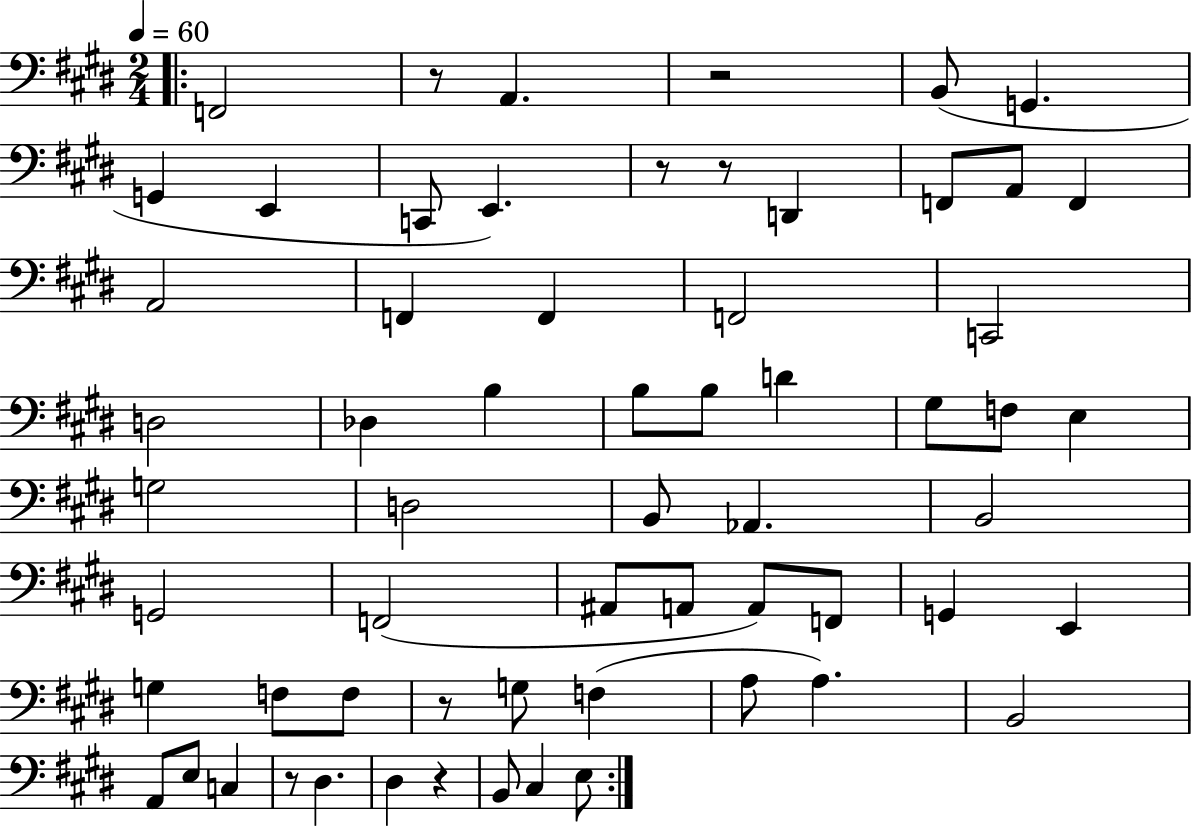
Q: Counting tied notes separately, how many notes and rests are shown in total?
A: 62